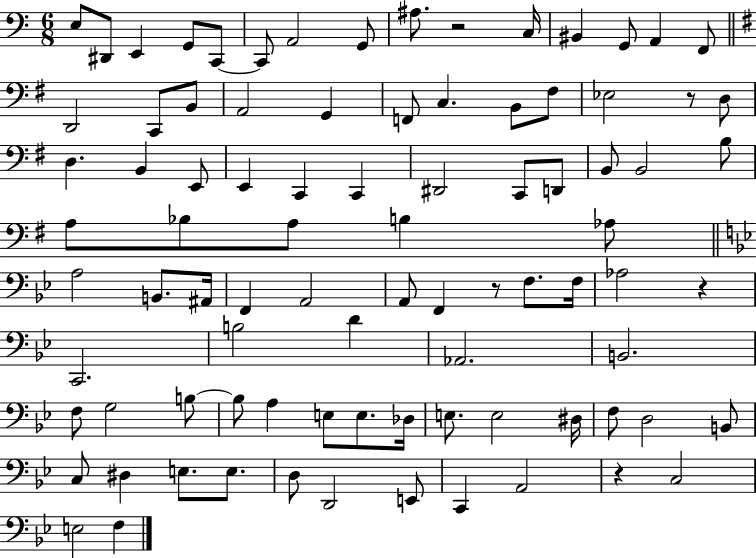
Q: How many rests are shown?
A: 5